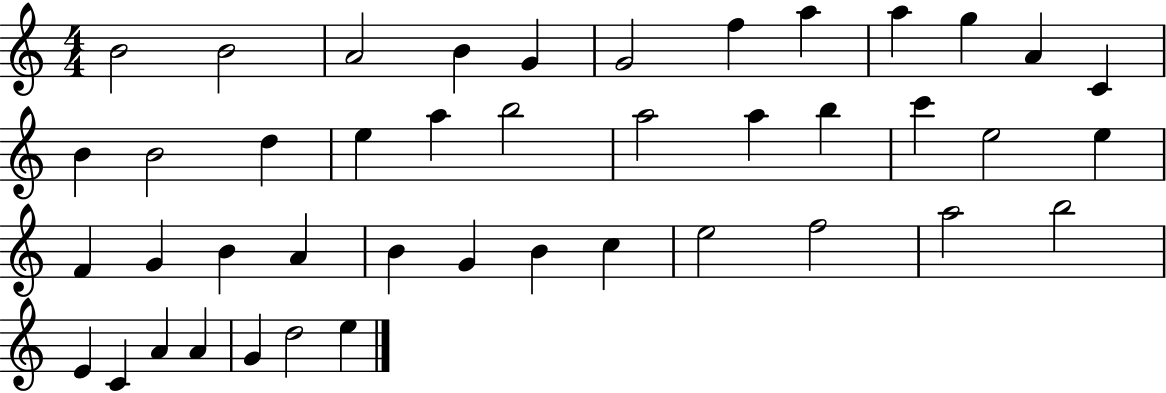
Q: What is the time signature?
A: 4/4